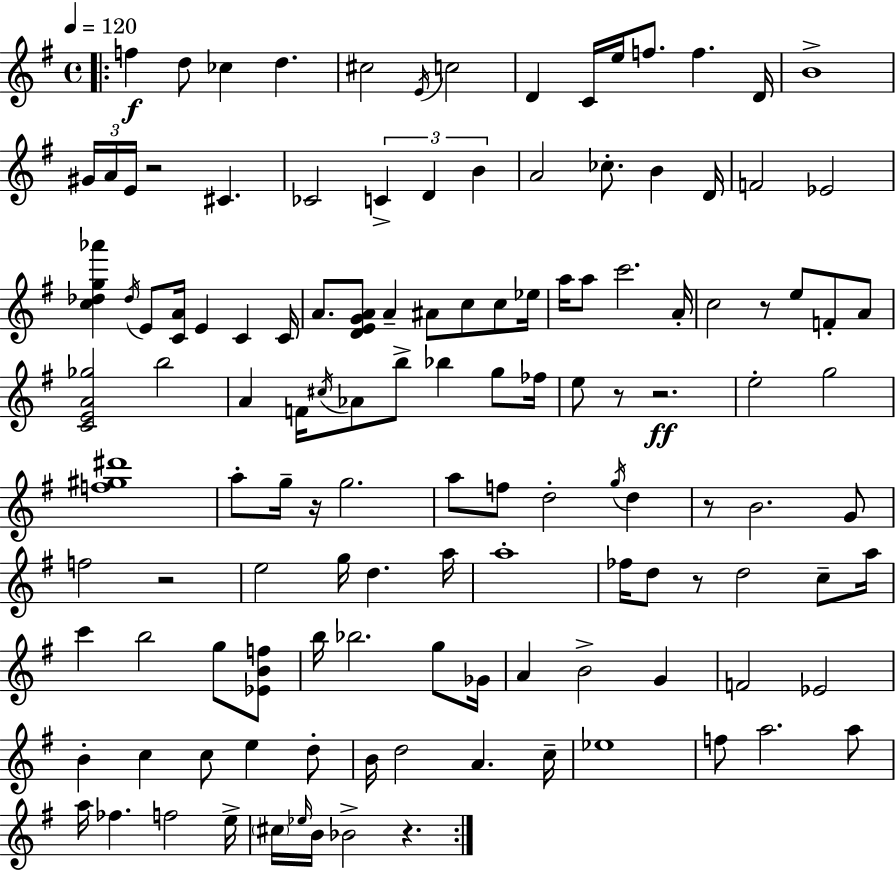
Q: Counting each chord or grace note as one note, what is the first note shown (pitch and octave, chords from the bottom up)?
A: F5